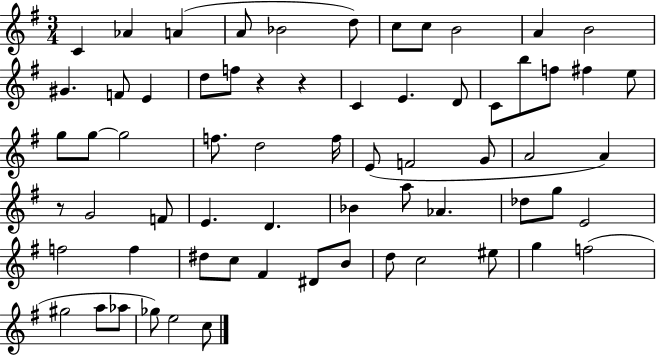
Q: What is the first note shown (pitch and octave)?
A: C4